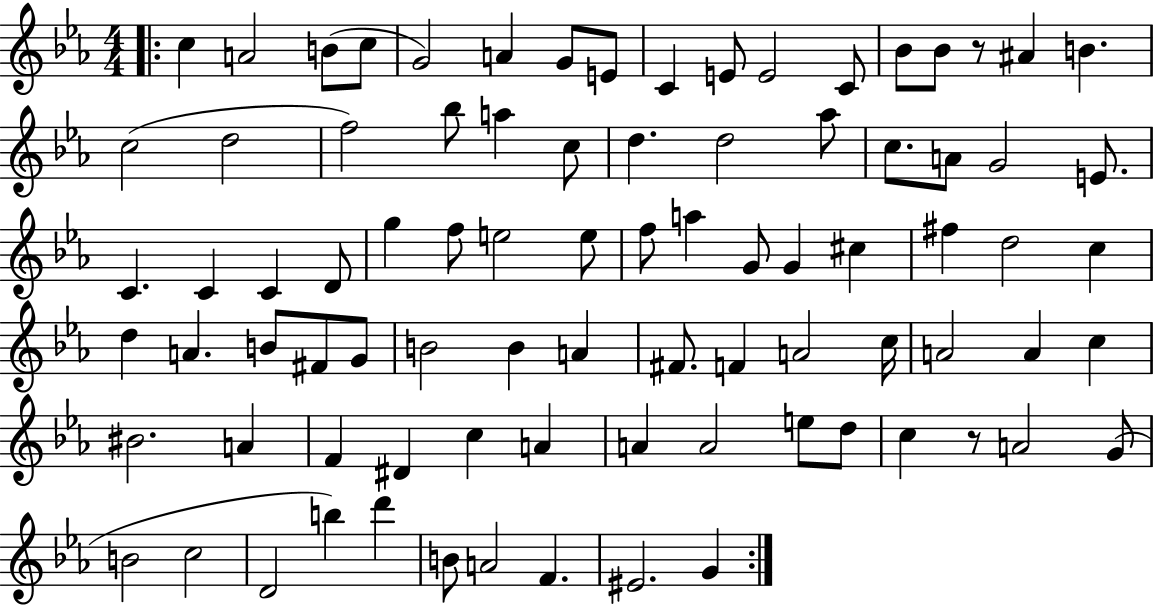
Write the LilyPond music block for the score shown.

{
  \clef treble
  \numericTimeSignature
  \time 4/4
  \key ees \major
  \repeat volta 2 { \bar ".|:" c''4 a'2 b'8( c''8 | g'2) a'4 g'8 e'8 | c'4 e'8 e'2 c'8 | bes'8 bes'8 r8 ais'4 b'4. | \break c''2( d''2 | f''2) bes''8 a''4 c''8 | d''4. d''2 aes''8 | c''8. a'8 g'2 e'8. | \break c'4. c'4 c'4 d'8 | g''4 f''8 e''2 e''8 | f''8 a''4 g'8 g'4 cis''4 | fis''4 d''2 c''4 | \break d''4 a'4. b'8 fis'8 g'8 | b'2 b'4 a'4 | fis'8. f'4 a'2 c''16 | a'2 a'4 c''4 | \break bis'2. a'4 | f'4 dis'4 c''4 a'4 | a'4 a'2 e''8 d''8 | c''4 r8 a'2 g'8( | \break b'2 c''2 | d'2 b''4) d'''4 | b'8 a'2 f'4. | eis'2. g'4 | \break }
}